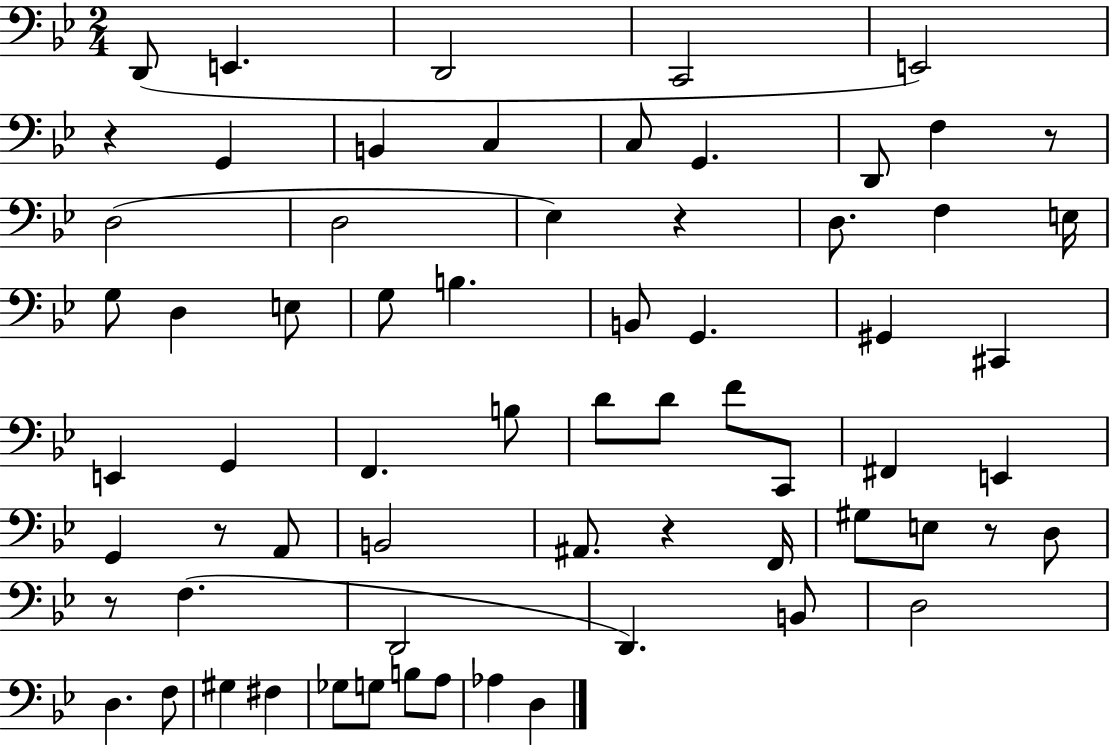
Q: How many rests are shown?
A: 7